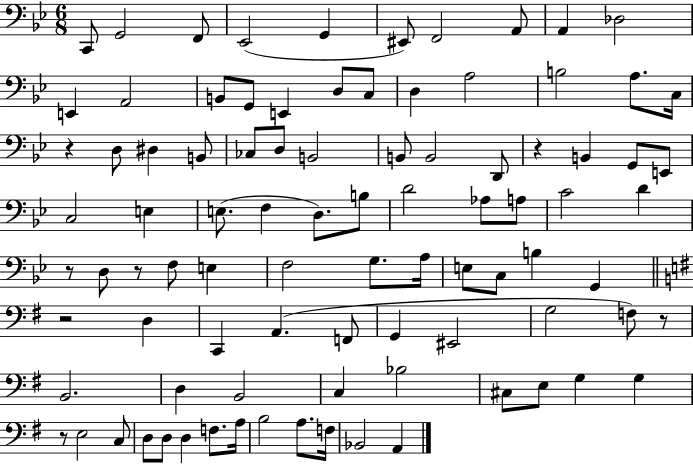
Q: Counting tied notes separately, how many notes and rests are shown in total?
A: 91